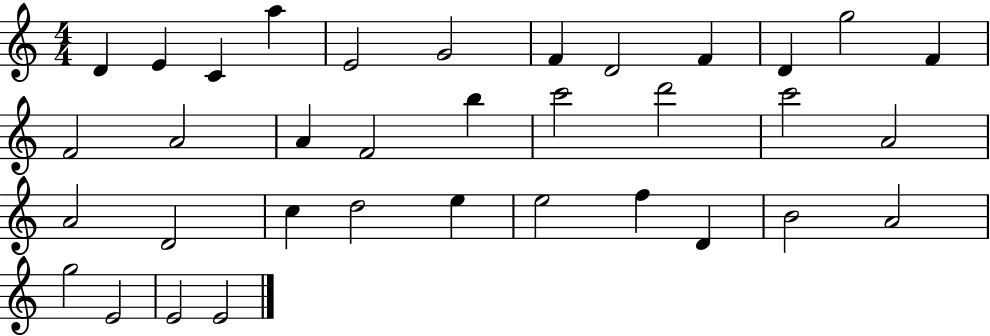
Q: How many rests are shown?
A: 0